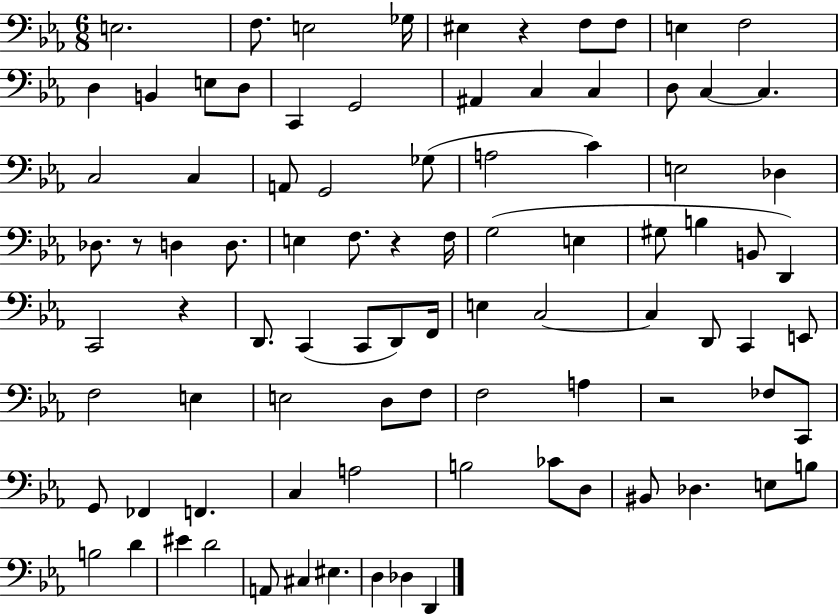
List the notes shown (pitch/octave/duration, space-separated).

E3/h. F3/e. E3/h Gb3/s E#3/q R/q F3/e F3/e E3/q F3/h D3/q B2/q E3/e D3/e C2/q G2/h A#2/q C3/q C3/q D3/e C3/q C3/q. C3/h C3/q A2/e G2/h Gb3/e A3/h C4/q E3/h Db3/q Db3/e. R/e D3/q D3/e. E3/q F3/e. R/q F3/s G3/h E3/q G#3/e B3/q B2/e D2/q C2/h R/q D2/e. C2/q C2/e D2/e F2/s E3/q C3/h C3/q D2/e C2/q E2/e F3/h E3/q E3/h D3/e F3/e F3/h A3/q R/h Fb3/e C2/e G2/e Fb2/q F2/q. C3/q A3/h B3/h Cb4/e D3/e B#2/e Db3/q. E3/e B3/e B3/h D4/q E#4/q D4/h A2/e C#3/q E#3/q. D3/q Db3/q D2/q